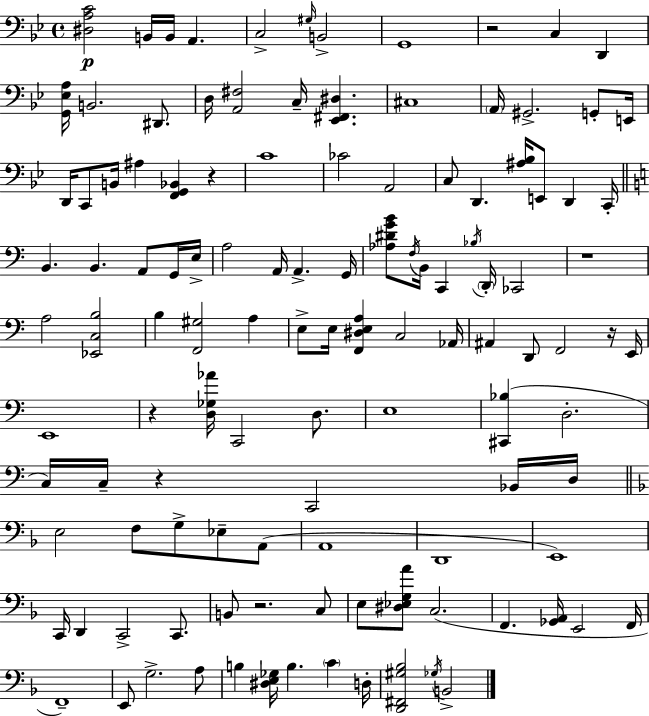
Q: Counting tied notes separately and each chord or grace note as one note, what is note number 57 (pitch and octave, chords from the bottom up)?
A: A3